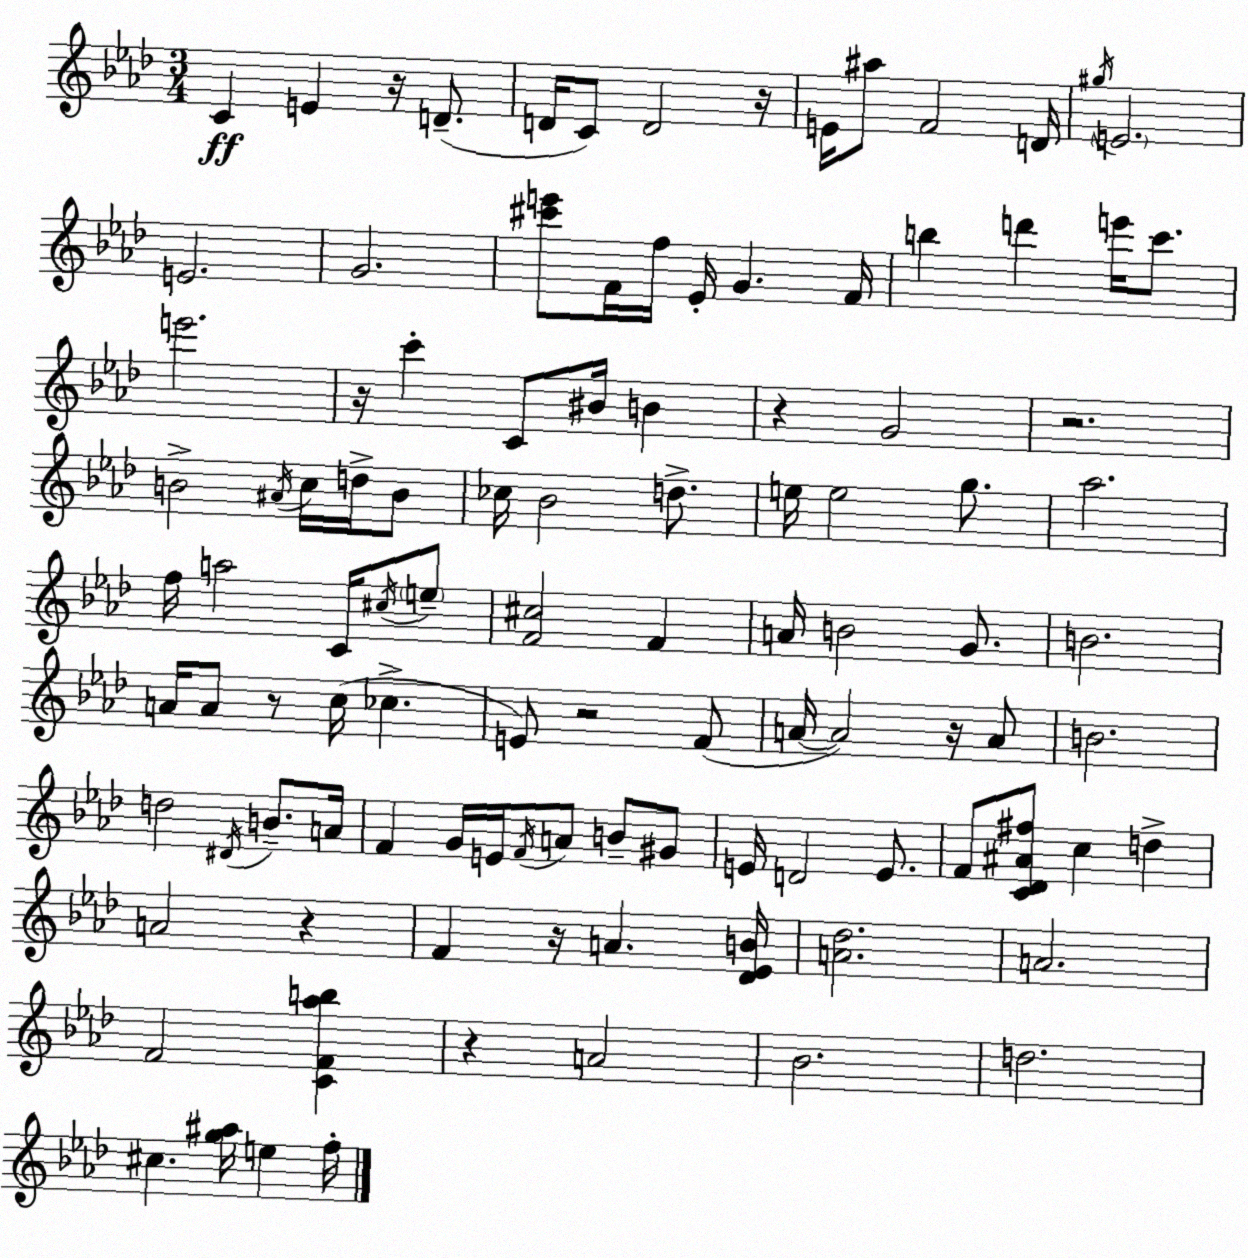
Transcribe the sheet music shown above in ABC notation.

X:1
T:
M:3/4
L:1/8
K:Ab
!ff!C2 =E2 z/2 (!tenuto!=D3/2 | =D/2 C) =D4 z/2 | =E/2 ^a F4 =D/2 | {/^g/2} =E6 |
=E6 | G6 | [^c'=e'] F/2 f/2 ._E/2 G3 F/2 | =b2 =d'2 =e'/2 c'3/2 |
=e'6 | z/2 .c'2 C ^B/2 =B2 | z2 G4 | z6 |
!accent!=B4 {/^A/2} c/2 !accent!=d/2 =B | _c/2 B4 !accent!=d3/2 | =e/2 =e4 g3/2 | a6 |
f/2 =a4 C/2 {/^c/2} !tenuto!=e | [F^c]4 F2 | =A/2 =B4 G3/2 | =B6 |
=A/2 =A z (c/2 !accent!_c3 | =E) z4 (F | =A/2- =A4) z/2 =A | =B6 |
=d4 {/^D/2} !tenuto!=B3/2 =A/2 | F2 G/2 =E/2 {/F/2} =A !tenuto!=B ^G | =E/2 =D4 =E3/2 | F [CD^A^f] c2 !accent!=d2 |
=A4 z2 | F2 z/2 =A3 [DE=B]/2 | [=Ad]6 | =A6 |
F4 [CFa=b]2 | z2 =A4 | B6 | =d6 |
^c3 [g^a]/2 =e2 .f/2 |]